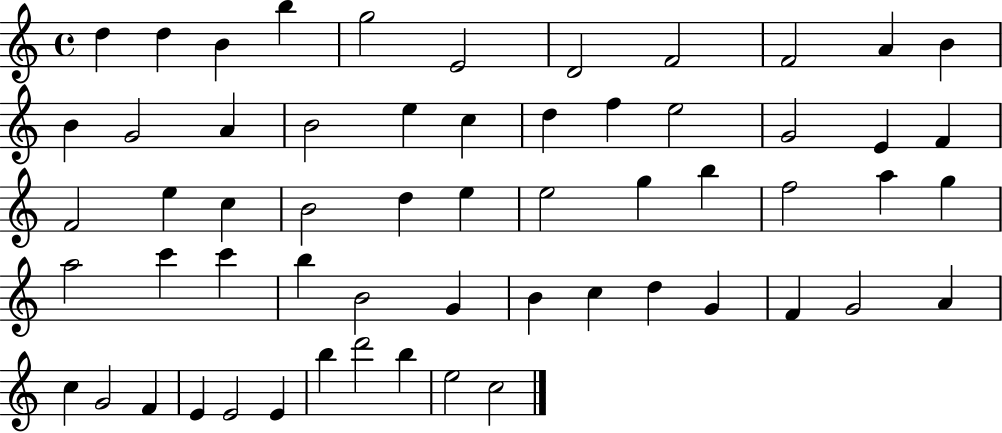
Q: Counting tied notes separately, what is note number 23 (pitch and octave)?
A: F4